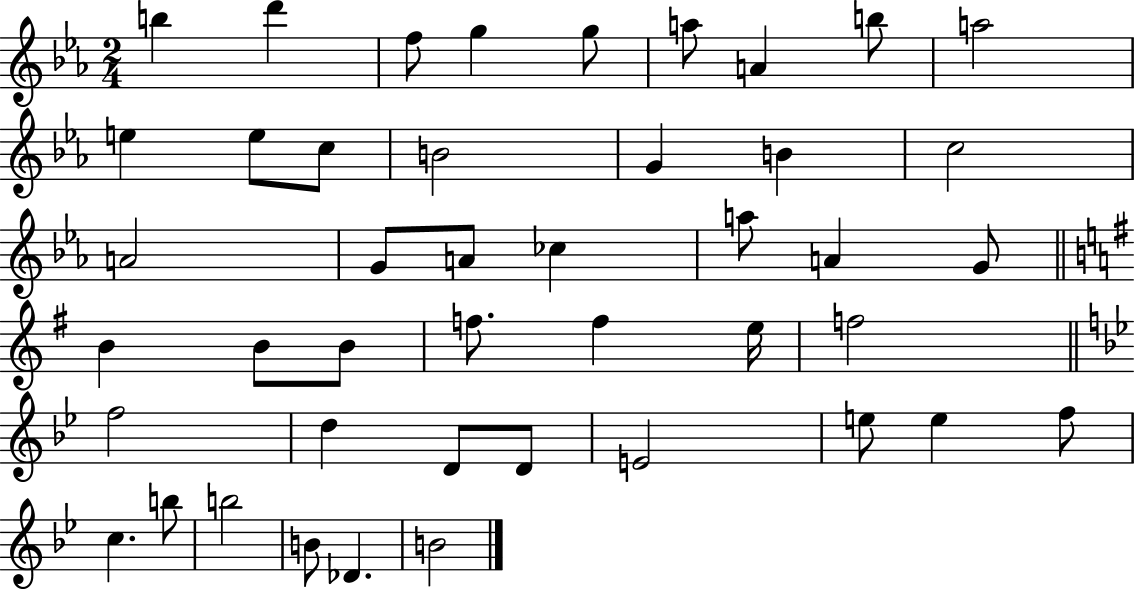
B5/q D6/q F5/e G5/q G5/e A5/e A4/q B5/e A5/h E5/q E5/e C5/e B4/h G4/q B4/q C5/h A4/h G4/e A4/e Cb5/q A5/e A4/q G4/e B4/q B4/e B4/e F5/e. F5/q E5/s F5/h F5/h D5/q D4/e D4/e E4/h E5/e E5/q F5/e C5/q. B5/e B5/h B4/e Db4/q. B4/h